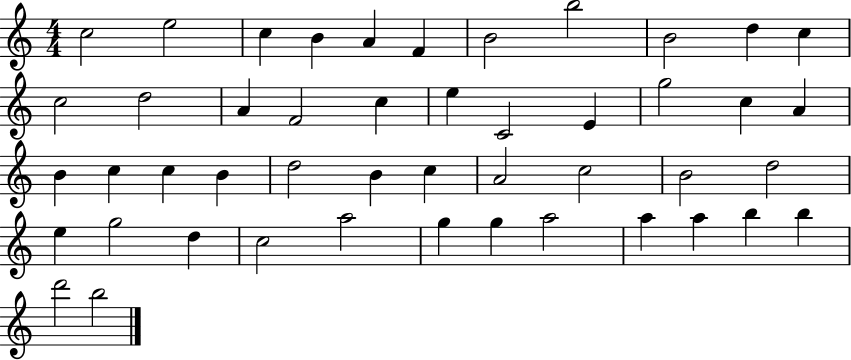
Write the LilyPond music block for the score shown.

{
  \clef treble
  \numericTimeSignature
  \time 4/4
  \key c \major
  c''2 e''2 | c''4 b'4 a'4 f'4 | b'2 b''2 | b'2 d''4 c''4 | \break c''2 d''2 | a'4 f'2 c''4 | e''4 c'2 e'4 | g''2 c''4 a'4 | \break b'4 c''4 c''4 b'4 | d''2 b'4 c''4 | a'2 c''2 | b'2 d''2 | \break e''4 g''2 d''4 | c''2 a''2 | g''4 g''4 a''2 | a''4 a''4 b''4 b''4 | \break d'''2 b''2 | \bar "|."
}